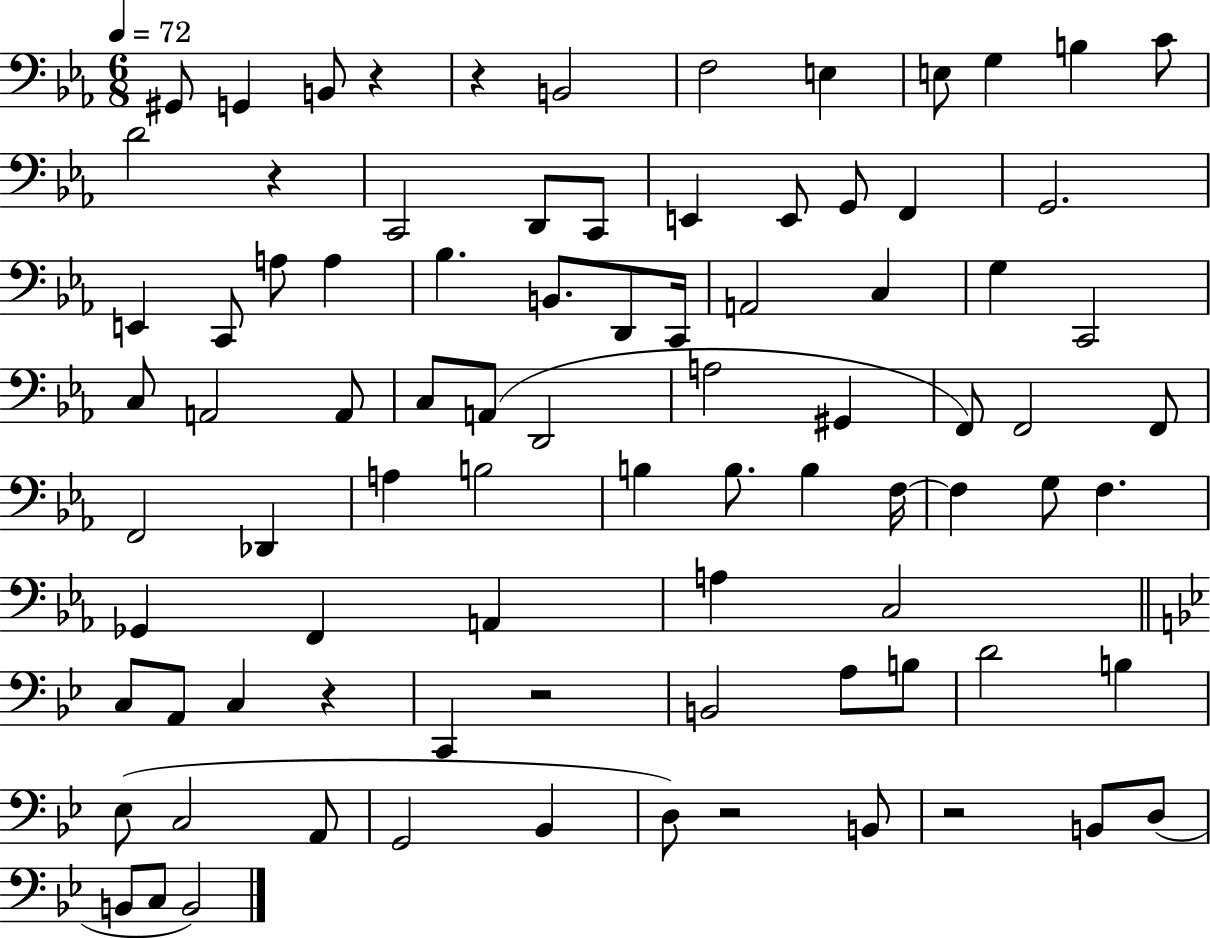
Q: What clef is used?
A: bass